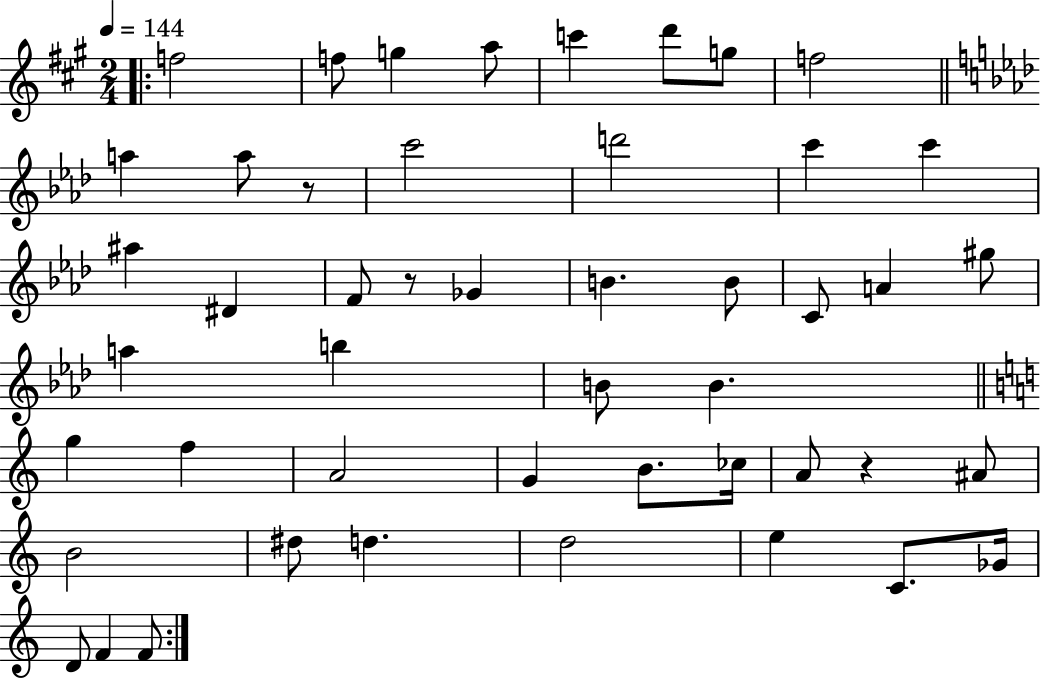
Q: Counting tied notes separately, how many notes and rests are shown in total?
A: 48